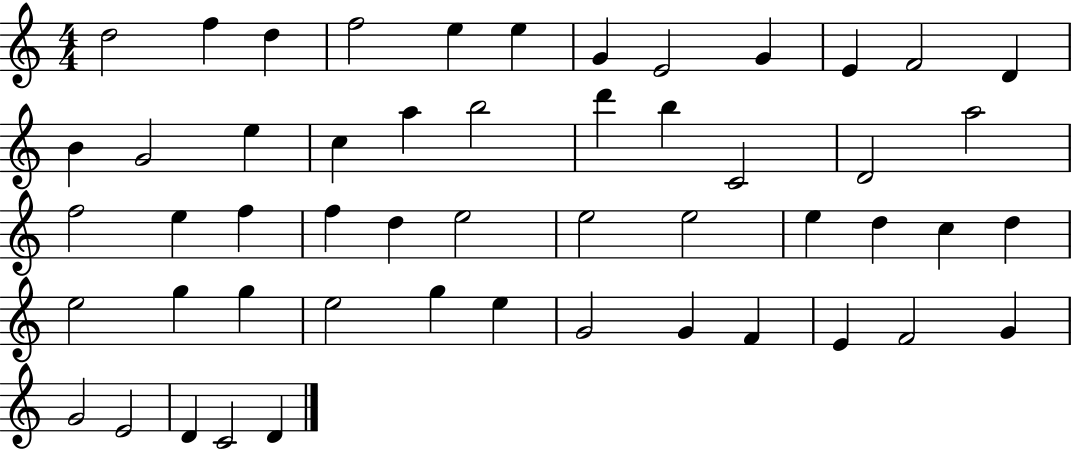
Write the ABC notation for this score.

X:1
T:
M:4/4
L:1/8
K:C
d4 f2 d2 | f4 e2 e2 | G2 E4 G2 | E2 F4 D2 |
B2 G4 e2 | c2 a2 b4 | d'2 b2 C4 | D4 a4 |
f4 e2 f2 | f2 d2 e4 | e4 e4 | e2 d2 c2 d2 |
e4 g2 g2 | e4 g2 e2 | G4 G2 F2 | E2 F4 G2 |
G4 E4 | D2 C4 D2 |]